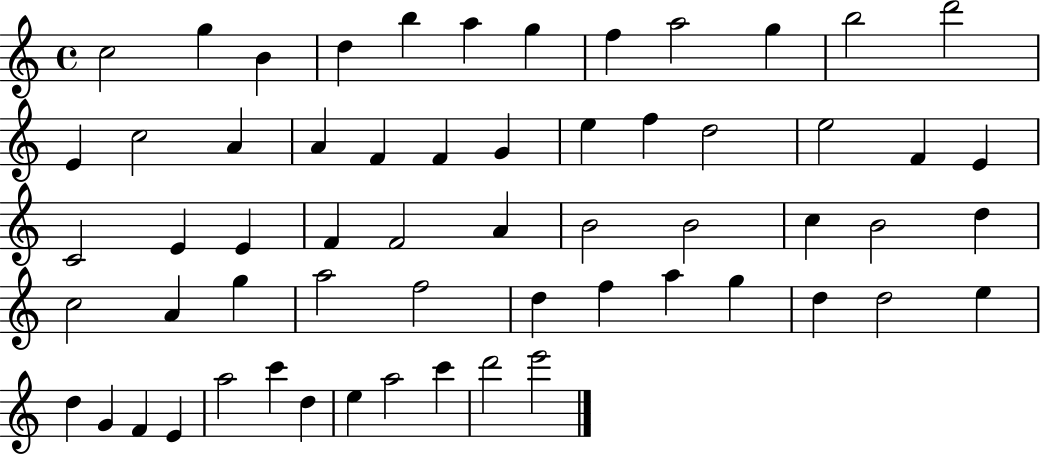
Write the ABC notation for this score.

X:1
T:
M:C
L:1/8
K:C
c4 g2 B2 | d2 b2 a2 g2 | f2 a4 g2 | b4 d'4 |
E2 c4 A2 | A2 F2 F2 G2 | e2 f2 d4 | e4 F2 E2 |
C4 E2 E2 | F2 F4 A2 | B4 B4 | c2 B4 d2 |
c4 A2 g2 | a4 f4 | d2 f2 a2 g2 | d2 d4 e2 |
d2 G2 F2 E2 | a4 c'2 d2 | e2 a4 c'2 | d'4 e'4 |]